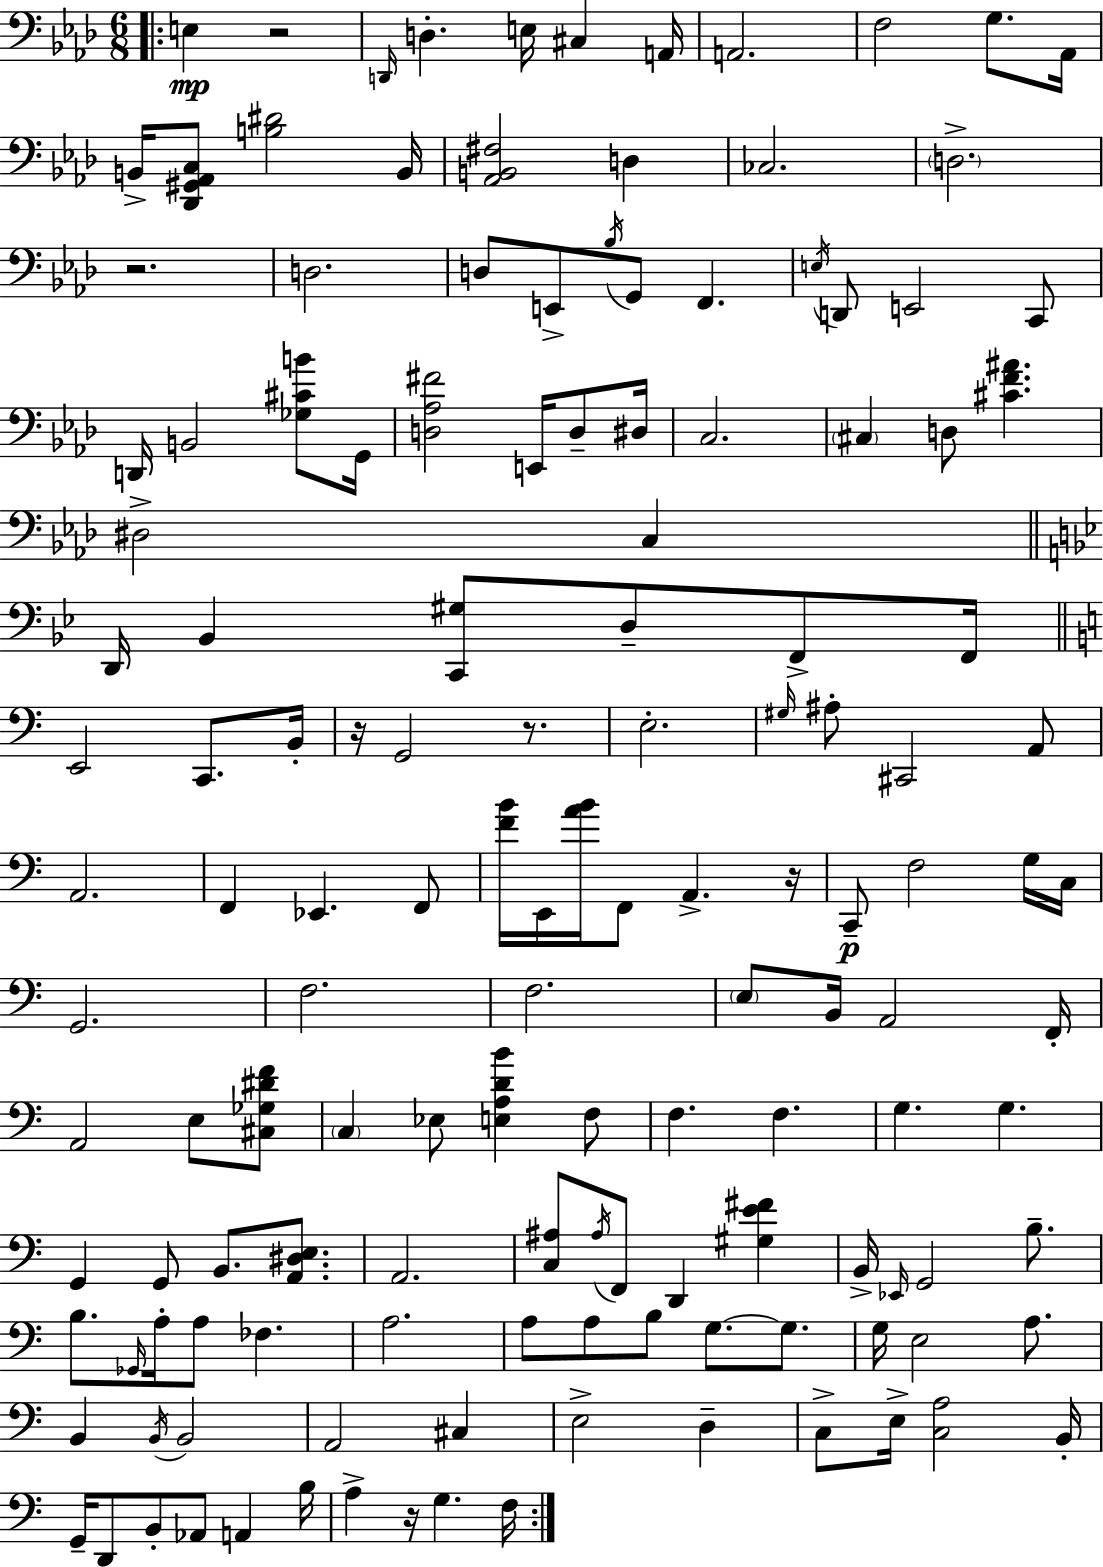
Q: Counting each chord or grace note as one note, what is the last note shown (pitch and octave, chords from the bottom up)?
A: F3